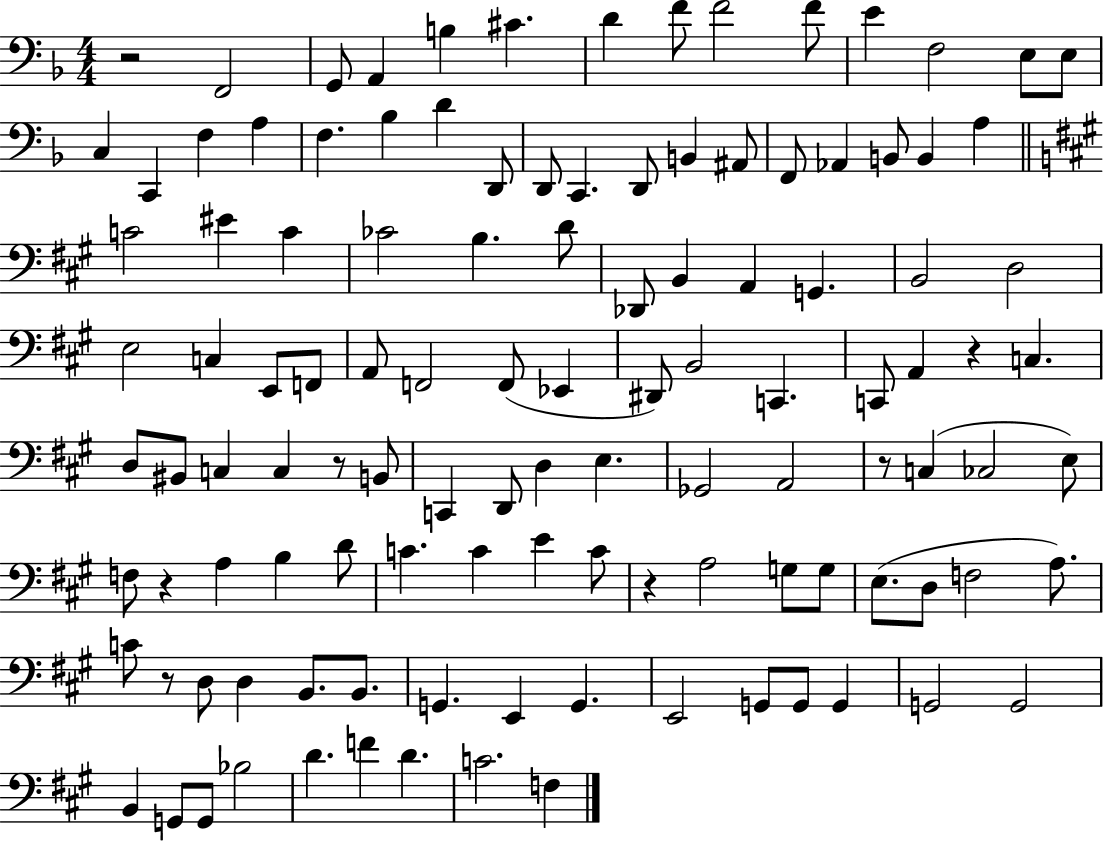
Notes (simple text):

R/h F2/h G2/e A2/q B3/q C#4/q. D4/q F4/e F4/h F4/e E4/q F3/h E3/e E3/e C3/q C2/q F3/q A3/q F3/q. Bb3/q D4/q D2/e D2/e C2/q. D2/e B2/q A#2/e F2/e Ab2/q B2/e B2/q A3/q C4/h E#4/q C4/q Cb4/h B3/q. D4/e Db2/e B2/q A2/q G2/q. B2/h D3/h E3/h C3/q E2/e F2/e A2/e F2/h F2/e Eb2/q D#2/e B2/h C2/q. C2/e A2/q R/q C3/q. D3/e B#2/e C3/q C3/q R/e B2/e C2/q D2/e D3/q E3/q. Gb2/h A2/h R/e C3/q Cb3/h E3/e F3/e R/q A3/q B3/q D4/e C4/q. C4/q E4/q C4/e R/q A3/h G3/e G3/e E3/e. D3/e F3/h A3/e. C4/e R/e D3/e D3/q B2/e. B2/e. G2/q. E2/q G2/q. E2/h G2/e G2/e G2/q G2/h G2/h B2/q G2/e G2/e Bb3/h D4/q. F4/q D4/q. C4/h. F3/q